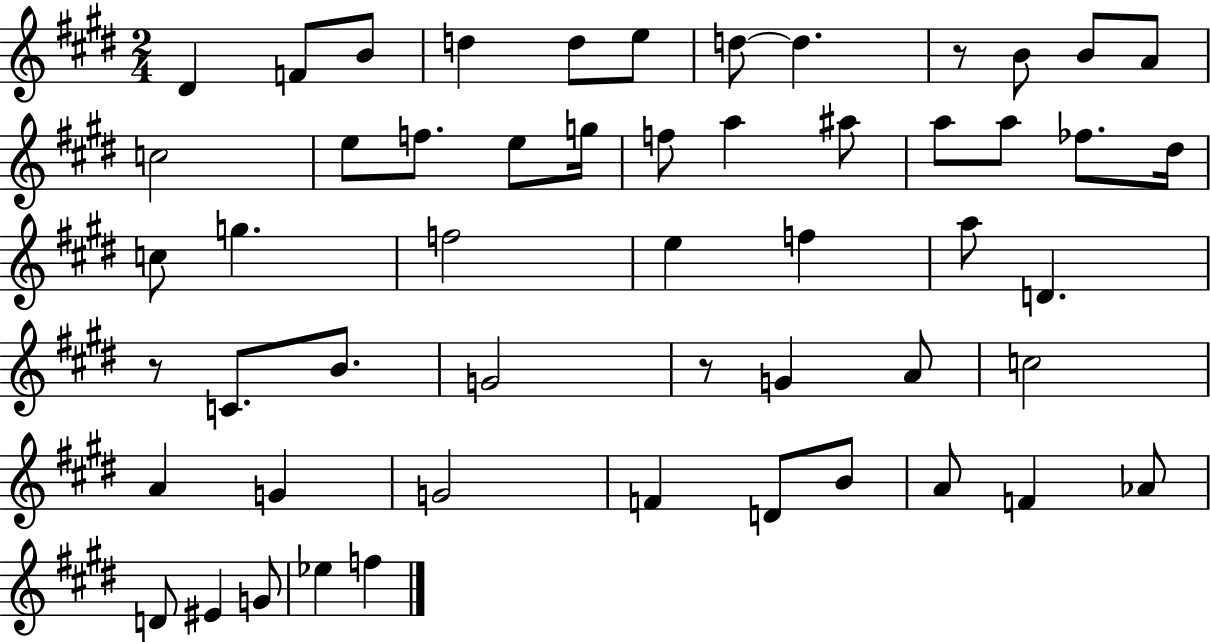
D#4/q F4/e B4/e D5/q D5/e E5/e D5/e D5/q. R/e B4/e B4/e A4/e C5/h E5/e F5/e. E5/e G5/s F5/e A5/q A#5/e A5/e A5/e Fb5/e. D#5/s C5/e G5/q. F5/h E5/q F5/q A5/e D4/q. R/e C4/e. B4/e. G4/h R/e G4/q A4/e C5/h A4/q G4/q G4/h F4/q D4/e B4/e A4/e F4/q Ab4/e D4/e E#4/q G4/e Eb5/q F5/q